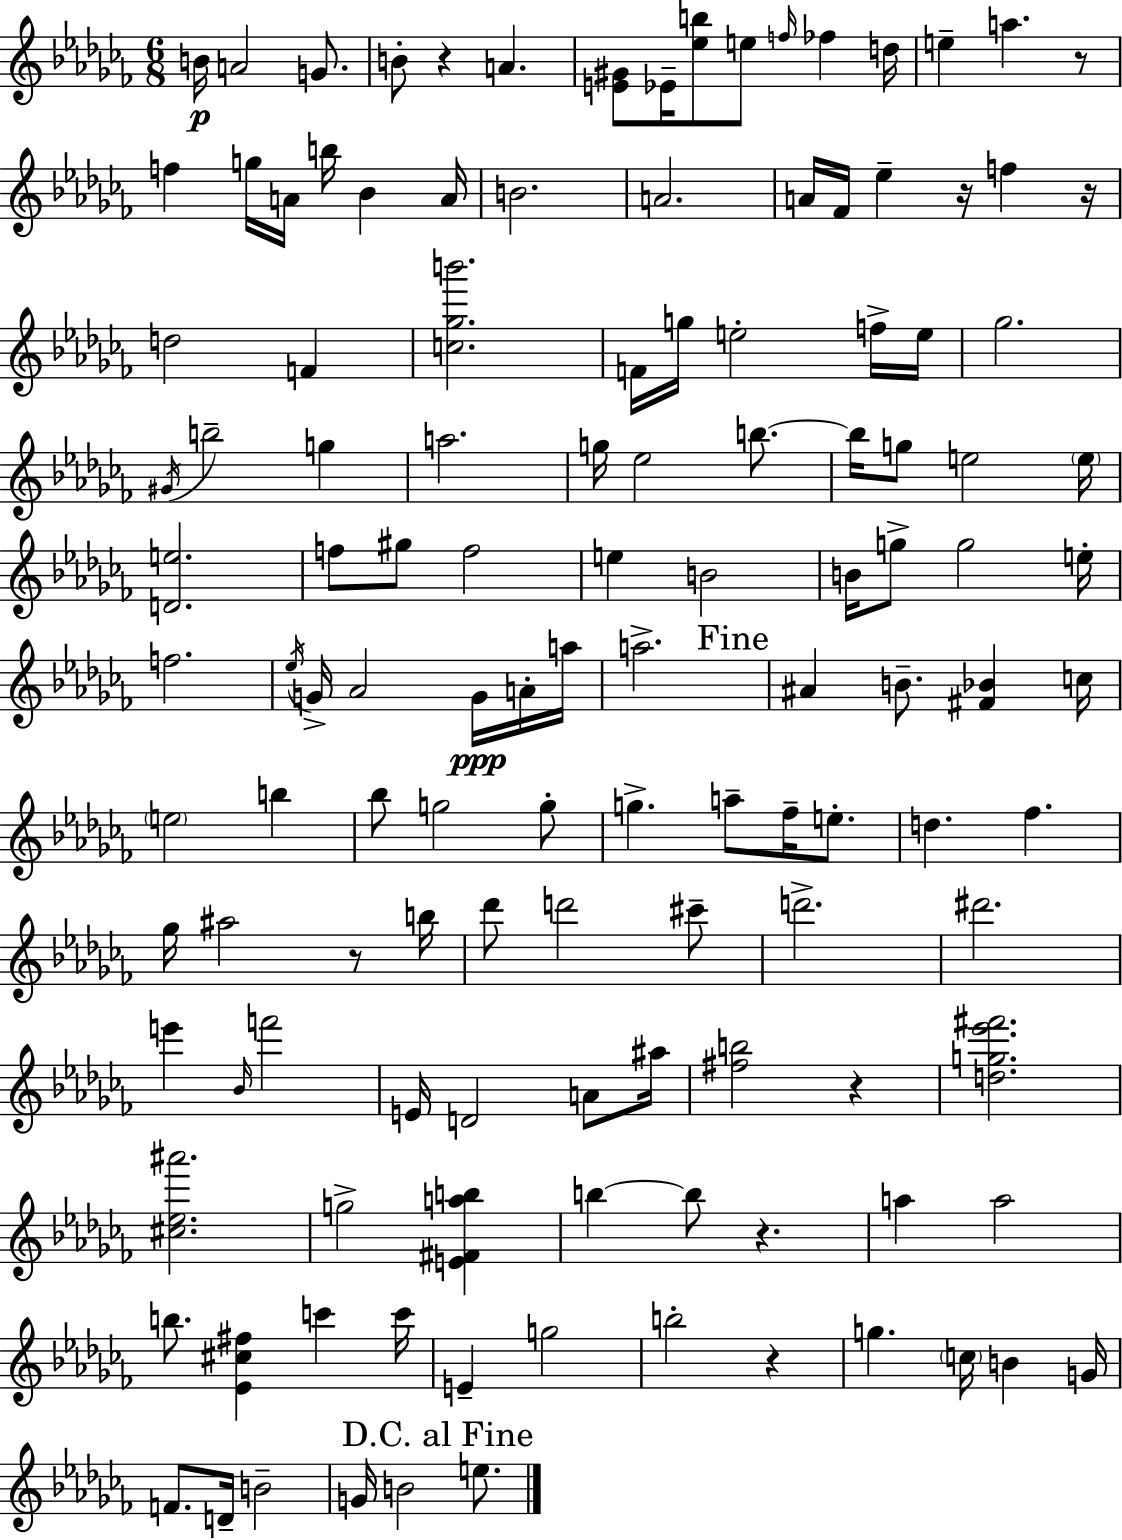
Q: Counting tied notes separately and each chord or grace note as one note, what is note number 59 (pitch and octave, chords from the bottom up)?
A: G4